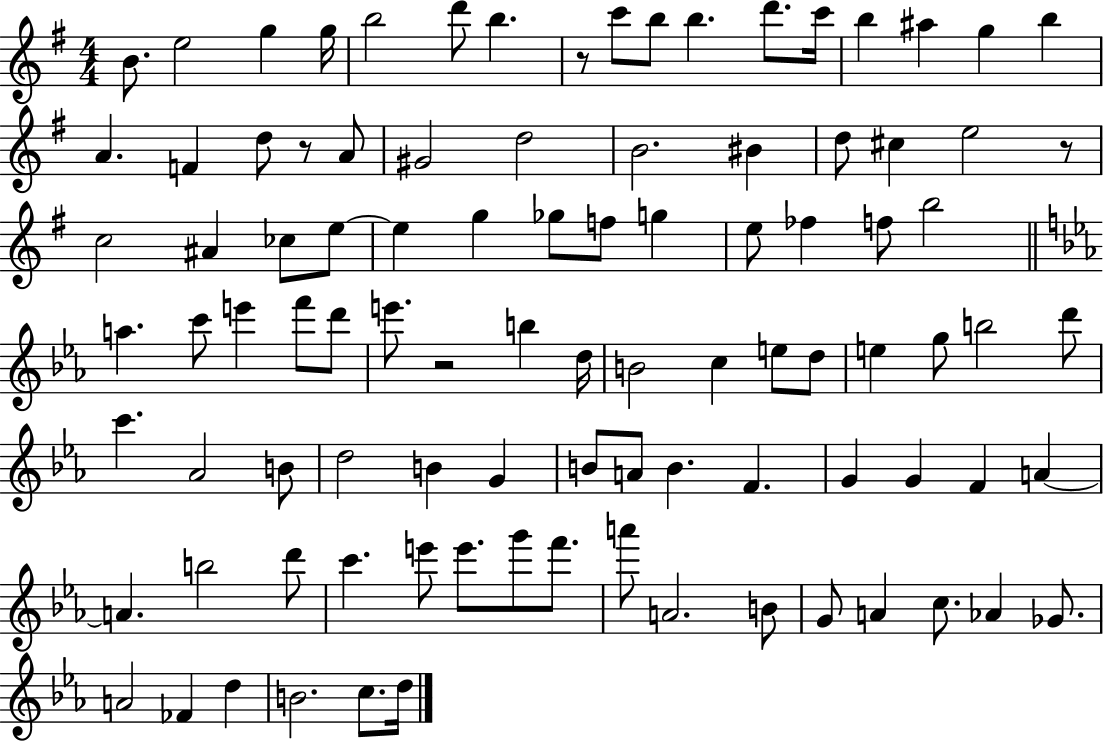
X:1
T:
M:4/4
L:1/8
K:G
B3/2 e4 g2 g/2 | b4 d' b3 | z c' b b3 d'3/2 c'/2 | b2 ^a2 g2 b2 |
A3 =F2 d z A | ^G4 d4 | B6 ^B2 | d ^c2 e4 z |
c4 ^A2 _c e- | e2 g2 _g =f =g2 | e _f2 =f b4 ||
K:Cm
=a3 c' =e'2 f' d' | =e'3/2 z4 =b2 d/2 | =B4 c2 =e d | =e2 g =b4 d' |
c'3 A4 =B | d4 =B2 G2 | =B =A =B3 F3 | G2 G2 F2 =A2- |
=A3 =b4 d' | c'3 =e' =e'3/2 g' f'3/2 | =a' =A6 =B | G =A2 c3/2 _A2 _G3/2 |
=A4 _F2 d2 | =B6 c3/2 d/2 |]